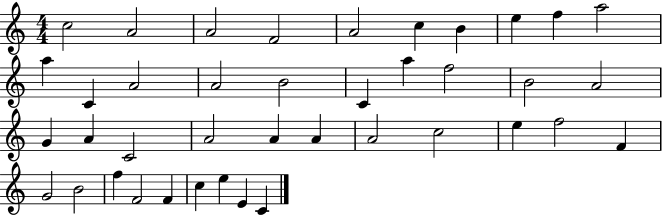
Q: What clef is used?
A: treble